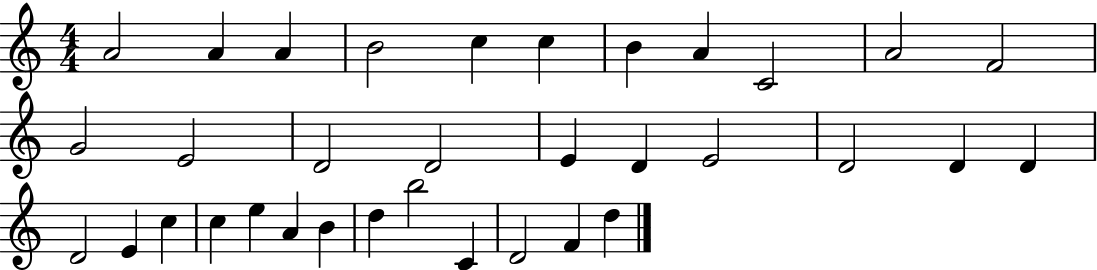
X:1
T:
M:4/4
L:1/8
K:C
A4 A2 A2 | B4 c2 c2 | B2 A2 C4 | A4 F4 |
G4 E4 | D4 D4 | E2 D2 E4 | D4 D2 D2 |
D4 E2 c2 | c2 e2 A2 B2 | d2 b4 C2 | D4 F2 d2 |]